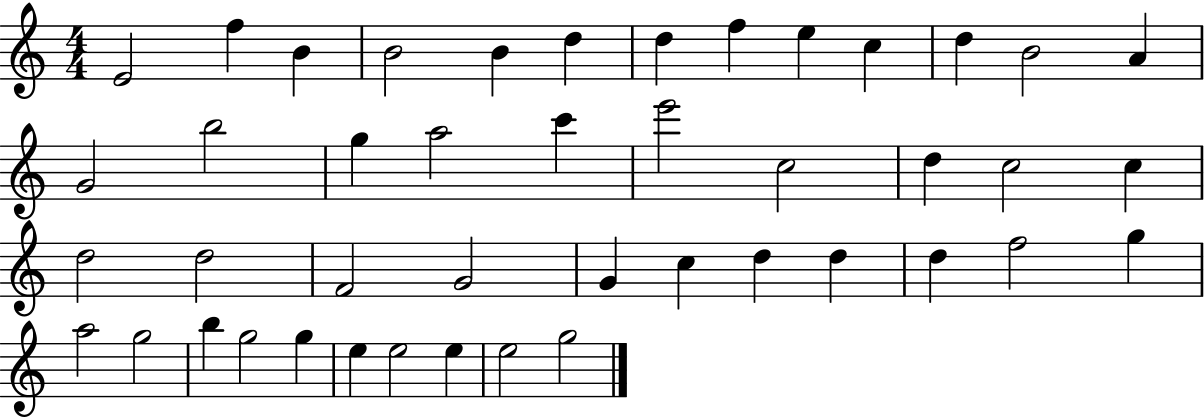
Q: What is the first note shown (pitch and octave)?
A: E4